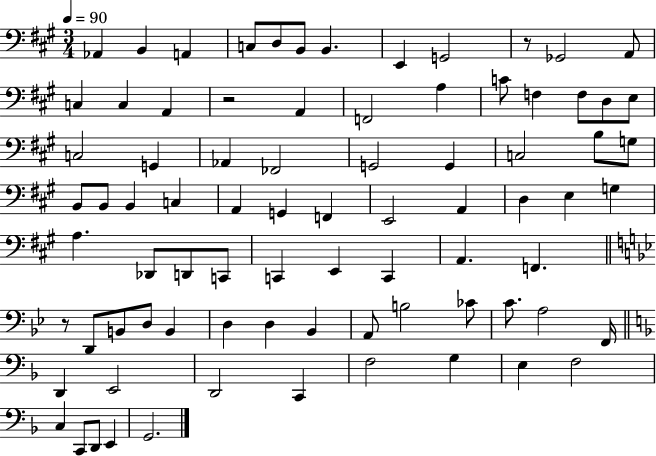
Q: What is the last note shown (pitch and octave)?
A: G2